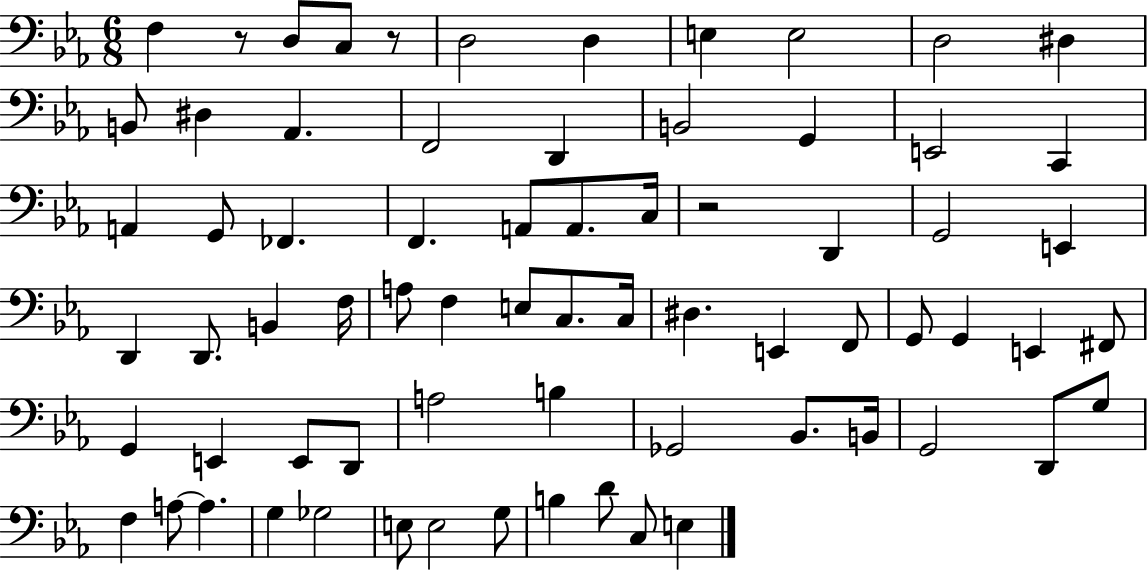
F3/q R/e D3/e C3/e R/e D3/h D3/q E3/q E3/h D3/h D#3/q B2/e D#3/q Ab2/q. F2/h D2/q B2/h G2/q E2/h C2/q A2/q G2/e Fb2/q. F2/q. A2/e A2/e. C3/s R/h D2/q G2/h E2/q D2/q D2/e. B2/q F3/s A3/e F3/q E3/e C3/e. C3/s D#3/q. E2/q F2/e G2/e G2/q E2/q F#2/e G2/q E2/q E2/e D2/e A3/h B3/q Gb2/h Bb2/e. B2/s G2/h D2/e G3/e F3/q A3/e A3/q. G3/q Gb3/h E3/e E3/h G3/e B3/q D4/e C3/e E3/q